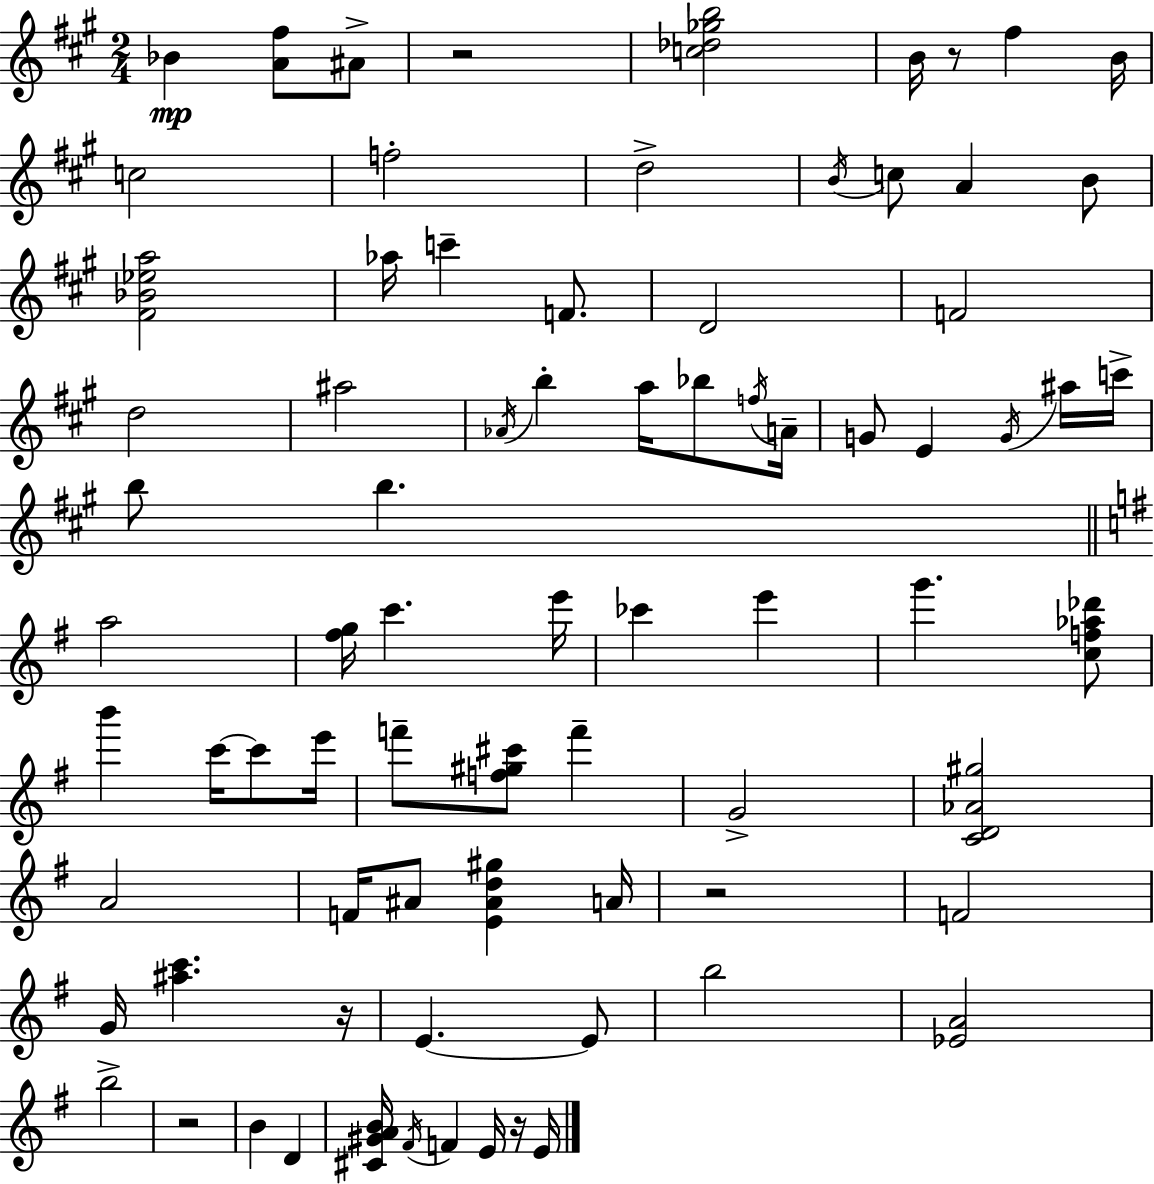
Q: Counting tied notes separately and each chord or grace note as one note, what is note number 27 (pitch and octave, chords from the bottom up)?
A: F5